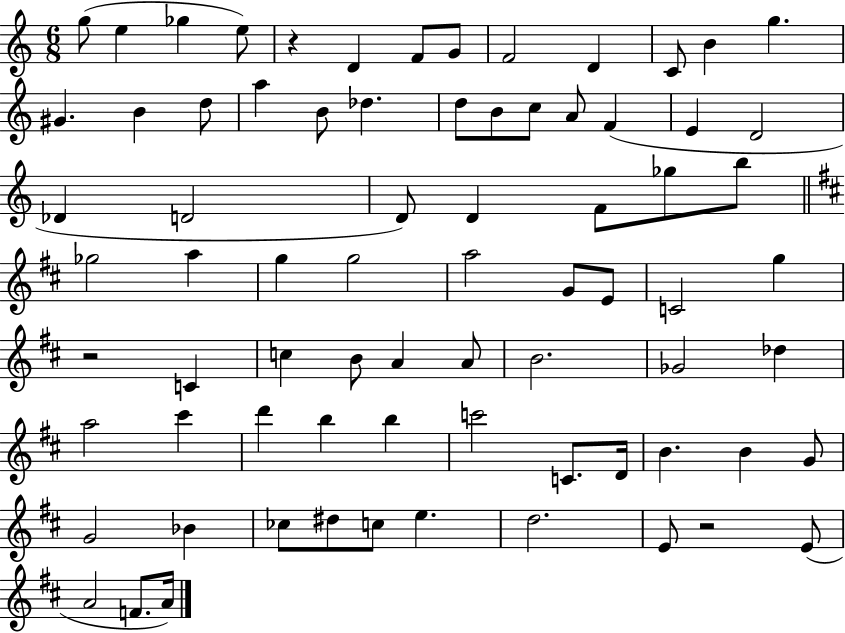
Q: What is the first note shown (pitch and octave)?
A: G5